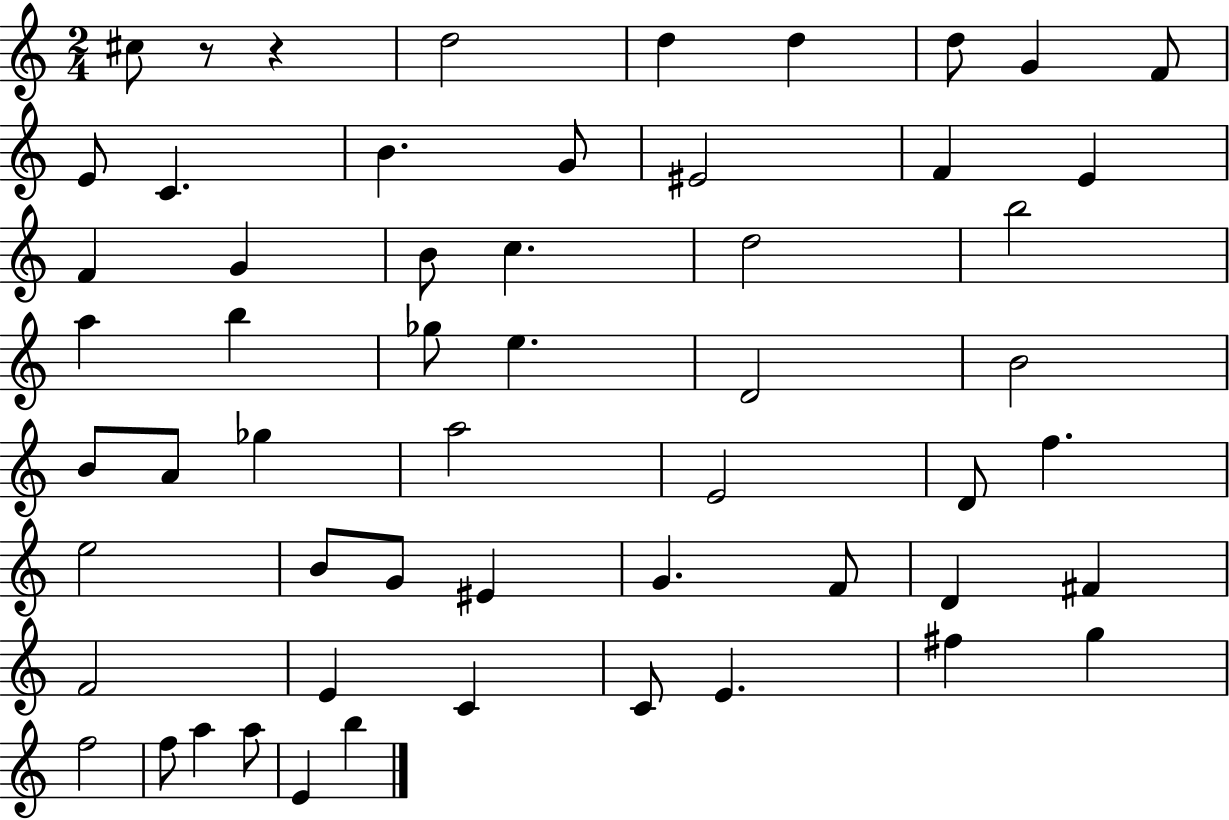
C#5/e R/e R/q D5/h D5/q D5/q D5/e G4/q F4/e E4/e C4/q. B4/q. G4/e E#4/h F4/q E4/q F4/q G4/q B4/e C5/q. D5/h B5/h A5/q B5/q Gb5/e E5/q. D4/h B4/h B4/e A4/e Gb5/q A5/h E4/h D4/e F5/q. E5/h B4/e G4/e E#4/q G4/q. F4/e D4/q F#4/q F4/h E4/q C4/q C4/e E4/q. F#5/q G5/q F5/h F5/e A5/q A5/e E4/q B5/q